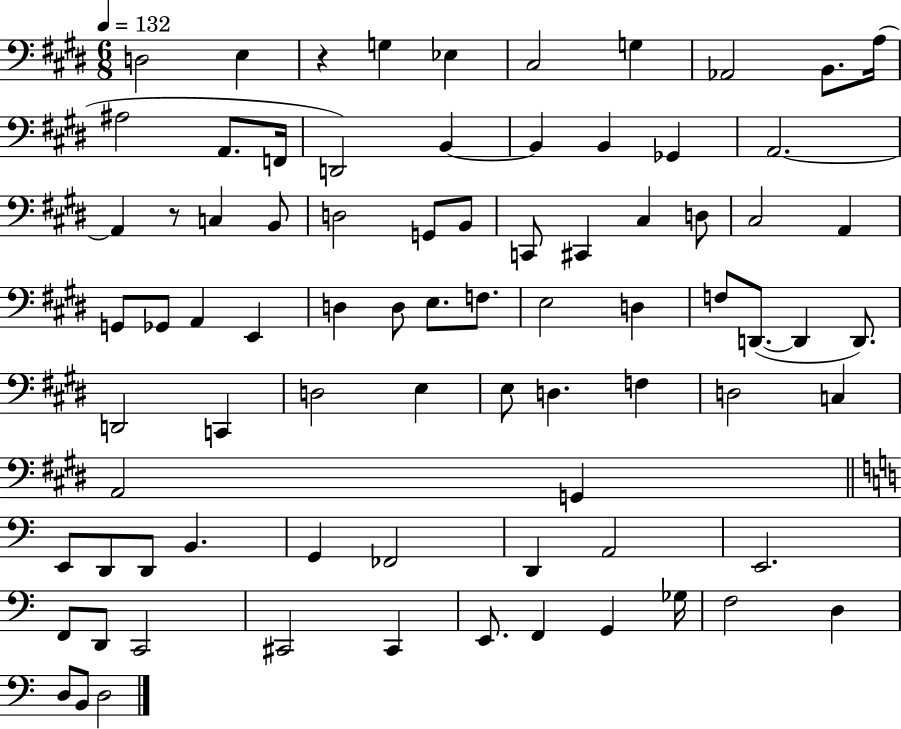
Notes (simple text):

D3/h E3/q R/q G3/q Eb3/q C#3/h G3/q Ab2/h B2/e. A3/s A#3/h A2/e. F2/s D2/h B2/q B2/q B2/q Gb2/q A2/h. A2/q R/e C3/q B2/e D3/h G2/e B2/e C2/e C#2/q C#3/q D3/e C#3/h A2/q G2/e Gb2/e A2/q E2/q D3/q D3/e E3/e. F3/e. E3/h D3/q F3/e D2/e. D2/q D2/e. D2/h C2/q D3/h E3/q E3/e D3/q. F3/q D3/h C3/q A2/h G2/q E2/e D2/e D2/e B2/q. G2/q Fb2/h D2/q A2/h E2/h. F2/e D2/e C2/h C#2/h C#2/q E2/e. F2/q G2/q Gb3/s F3/h D3/q D3/e B2/e D3/h